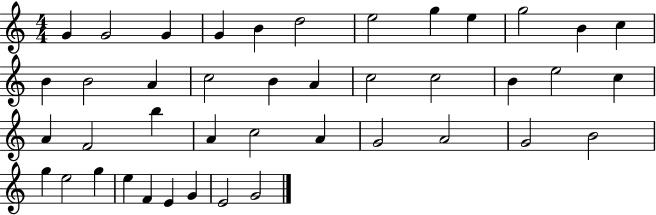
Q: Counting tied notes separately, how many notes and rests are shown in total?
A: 42